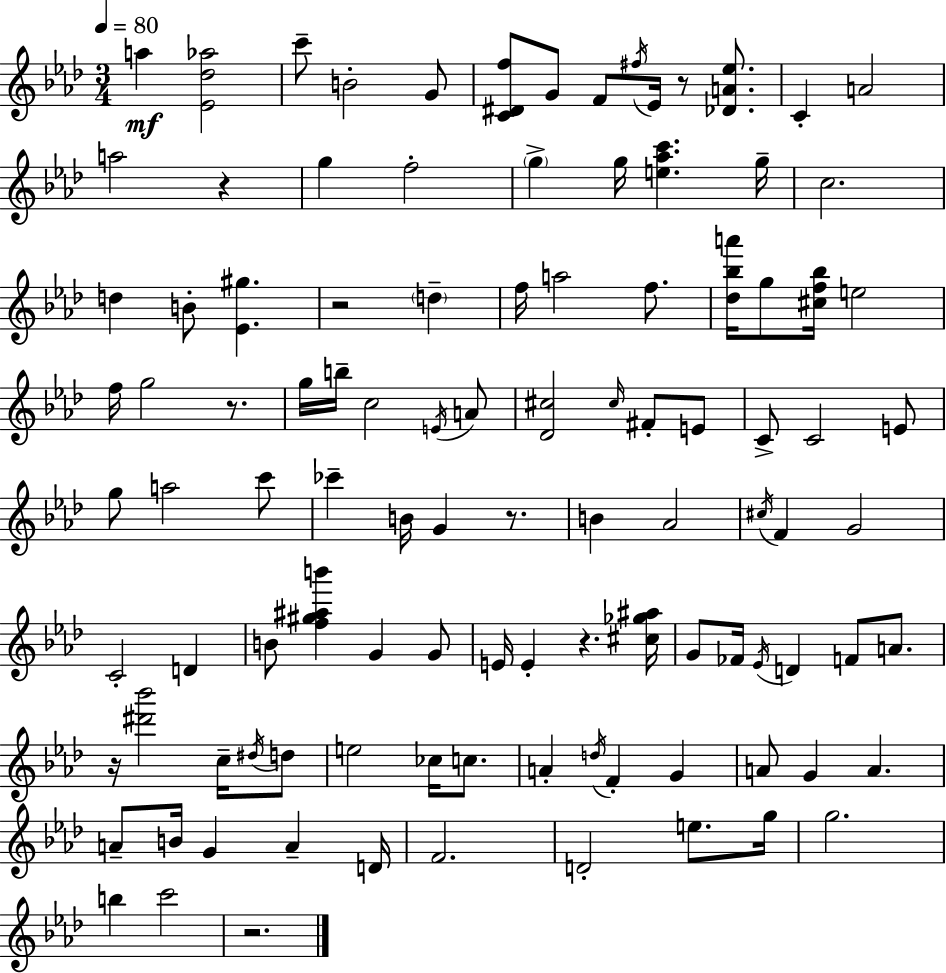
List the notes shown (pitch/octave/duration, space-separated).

A5/q [Eb4,Db5,Ab5]/h C6/e B4/h G4/e [C4,D#4,F5]/e G4/e F4/e {F#5/s} Eb4/s R/e [Db4,A4,Eb5]/e. C4/q A4/h A5/h R/q G5/q F5/h G5/q G5/s [E5,Ab5,C6]/q. G5/s C5/h. D5/q B4/e [Eb4,G#5]/q. R/h D5/q F5/s A5/h F5/e. [Db5,Bb5,A6]/s G5/e [C#5,F5,Bb5]/s E5/h F5/s G5/h R/e. G5/s B5/s C5/h {E4/s} A4/e [Db4,C#5]/h {C#5/s} F#4/e E4/e C4/e C4/h E4/e G5/e A5/h C6/e Cb6/q B4/s G4/q R/e. B4/q Ab4/h {C#5/s} F4/q G4/h C4/h D4/q B4/e [F5,G#5,A#5,B6]/q G4/q G4/e E4/s E4/q R/q. [C#5,Gb5,A#5]/s G4/e Fb4/s {Eb4/s} D4/q F4/e A4/e. R/s [D#6,Bb6]/h C5/s {D#5/s} D5/e E5/h Cb5/s C5/e. A4/q {D5/s} F4/q G4/q A4/e G4/q A4/q. A4/e B4/s G4/q A4/q D4/s F4/h. D4/h E5/e. G5/s G5/h. B5/q C6/h R/h.